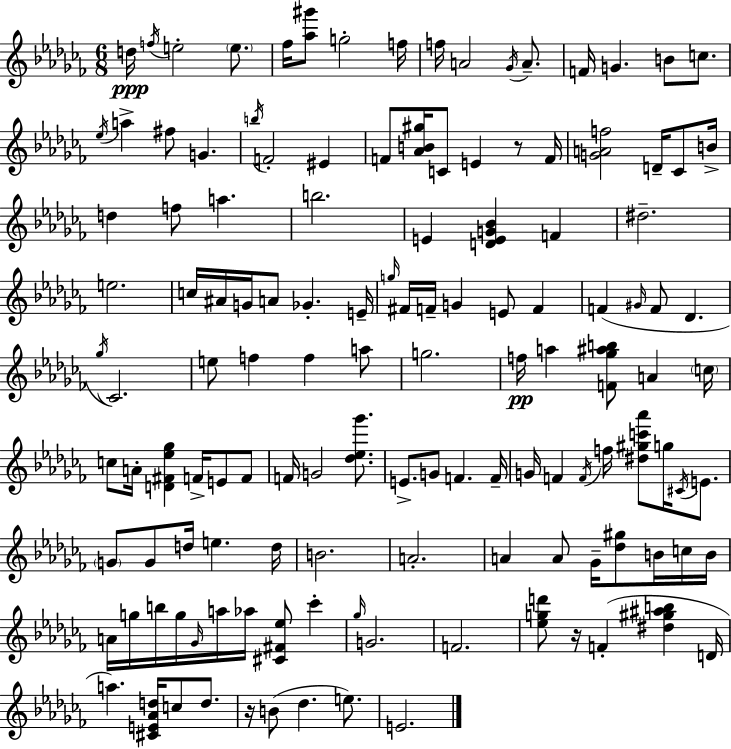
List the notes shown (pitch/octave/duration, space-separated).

D5/s {F5/s} E5/h E5/e. Fb5/s [Ab5,G#6]/e G5/h F5/s F5/s A4/h {Gb4/s} A4/e. F4/s G4/q. B4/e C5/e. {Eb5/s} A5/q F#5/e G4/q. {B5/s} F4/h E#4/q F4/e [Ab4,B4,G#5]/s C4/e E4/q R/e F4/s [G4,A4,F5]/h D4/s Cb4/e B4/s D5/q F5/e A5/q. B5/h. E4/q [D4,E4,G4,Bb4]/q F4/q D#5/h. E5/h. C5/s A#4/s G4/s A4/e Gb4/q. E4/s {G5/s} F#4/s F4/s G4/q E4/e F4/q F4/q {G#4/s} F4/e Db4/q. {Gb5/s} Cb4/h. E5/e F5/q F5/q A5/e G5/h. F5/s A5/q [F4,Gb5,A#5,B5]/e A4/q C5/s C5/e A4/s [D4,F#4,Eb5,Gb5]/q F4/s E4/e F4/e F4/s G4/h [Db5,Eb5,Gb6]/e. E4/e. G4/e F4/q. F4/s G4/s F4/q {F4/s} F5/s [D#5,G#5,C6,Ab6]/e G5/s {C#4/s} E4/e. G4/e G4/e D5/s E5/q. D5/s B4/h. A4/h. A4/q A4/e Gb4/s [Db5,G#5]/e B4/s C5/s B4/s A4/s G5/s B5/s G5/s {Gb4/s} A5/s Ab5/s [C#4,F#4,Eb5]/e Cb6/q {Gb5/s} G4/h. F4/h. [Eb5,G5,D6]/e R/s F4/q [D#5,G#5,A#5,B5]/q D4/s A5/q. [C#4,E4,Ab4,D5]/s C5/e D5/e. R/s B4/e Db5/q. E5/e. E4/h.